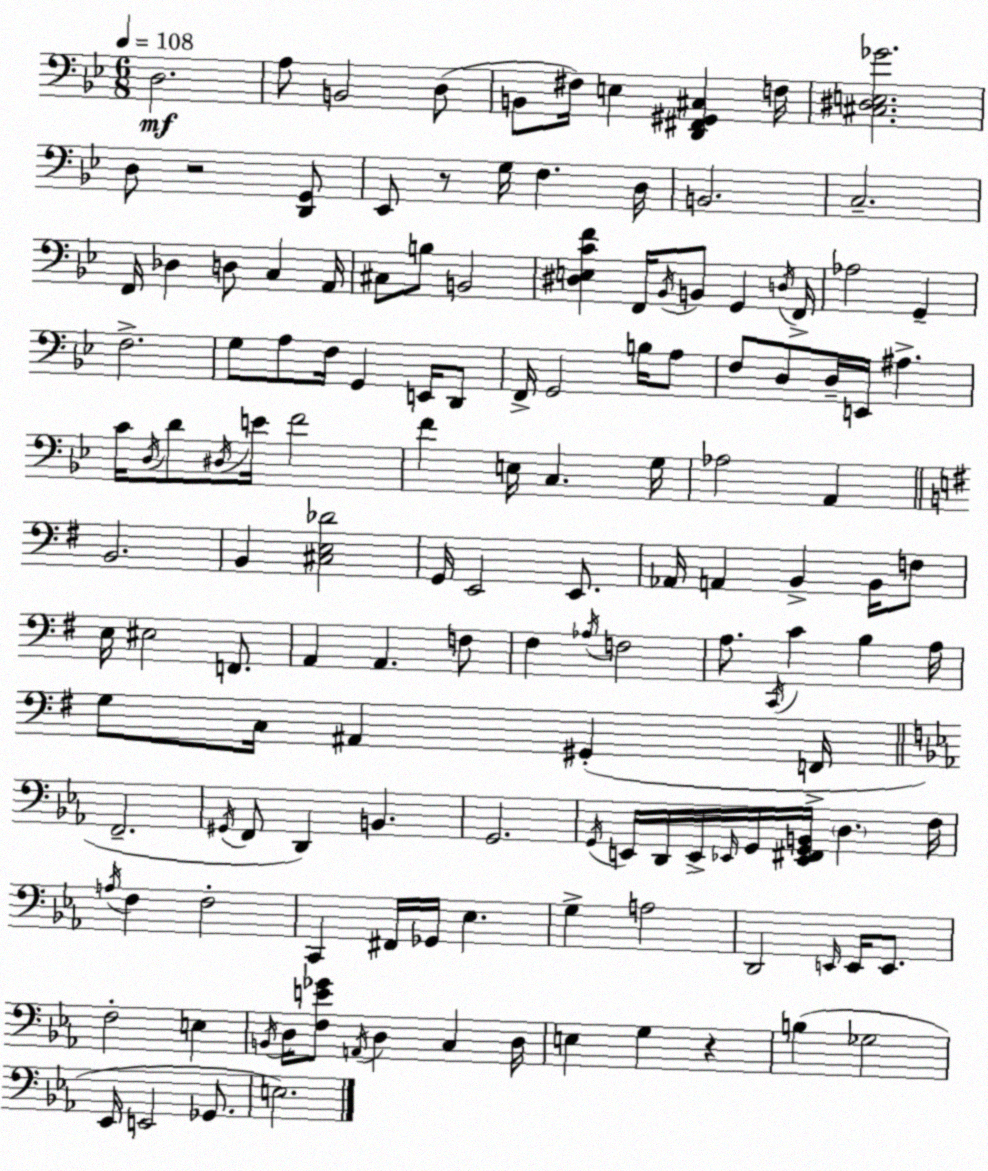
X:1
T:
M:6/8
L:1/8
Q:1/4=108
K:Gm clef=bass
!mf!D,6 | A, =B,,4 (D, | =B,, ^F,/2) =E,2 [D,,^F,,^G,,^C,]2 =F,/2 | [^C,^D,=E,_G]6 |
D, z4 [D,,G,,] | E,, z G,/2 F,3 D,/2 | =B,,6 | !tenuto!C,6 |
F,,/2 _D,2 =D, C,2 A,,/2 | ^C, =B, =B,,4 | [^D,=E,CF]2 F,,/2 {/B,,/2} =B,, G,,2 {/=D,/2} !accent!F,,/2 | _A,4 !tenuto!G,,2 |
!accent!F,6 | G, A, F,/2 G,,2 =E,,/2 D,, | !accent!F,,/2 G,,4 =B,/2 A, | F, D, !tenuto!D,/2 =E,,/2 !accent!^A,3 |
C/2 {/D,/2} D {/^D,/2} =E/2 F4 | F2 =E,/2 C,3 G,/2 | _A,4 =A,,2 ||
K:G clef=bass
B,,6 | B,,2 [^C,E,_D]4 | G,,/2 E,,4 E,,3/2 | _A,,/2 =A,,2 !accent!B,,2 B,,/2 =F, |
E,/2 ^E,4 =F,,3/2 | A,,2 A,,3 =F, | F,2 {/_A,/2} =F,4 | A,3/2 {/C,,/2} C2 B,2 A,/2 |
G, C,/2 ^A,,2 (.^G,,2 !accent!=F,,/2 ||
K:Cm clef=bass
!tenuto!F,,6 | {/^G,,/2} F,, D,,2) =B,,3 | G,,6 | {/G,,/2} =E,,/2 D,,/2 !accent!=E,,/2 {_E,,/2} G,,/2 [_E,,^F,,G,,=B,,]/2 D,3 =F,/2 |
{/=A,/2} F,2 .F,4 | C,,2 ^F,,/2 _G,,/2 E,3 | !accent!G,2 =A,4 | D,,4 {=E,,/2} =E,,/2 =E,,3/2 |
.F,4 =E,2 | {/=B,,/2} D,/2 [F,=E_G] {/=A,,/2} D,2 C,2 D,/2 | =E,2 G,2 z2 | (=B,2 _G,4 |
E,,/2 =E,,4 _G,,3/2 | =E,6) |]